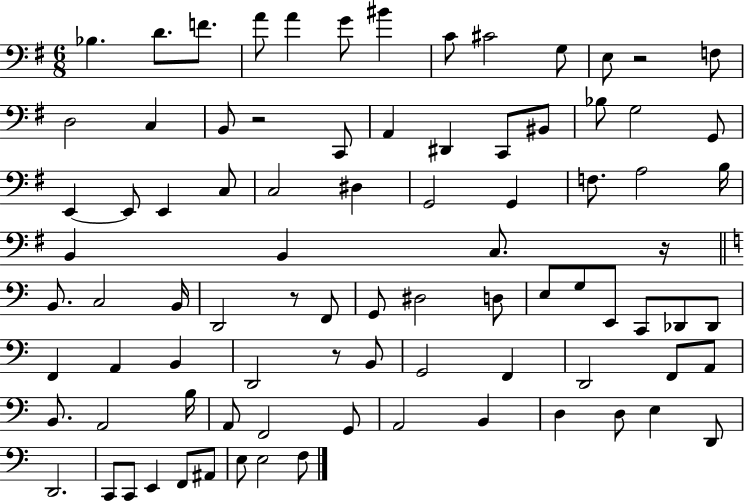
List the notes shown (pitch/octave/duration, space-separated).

Bb3/q. D4/e. F4/e. A4/e A4/q G4/e B#4/q C4/e C#4/h G3/e E3/e R/h F3/e D3/h C3/q B2/e R/h C2/e A2/q D#2/q C2/e B#2/e Bb3/e G3/h G2/e E2/q E2/e E2/q C3/e C3/h D#3/q G2/h G2/q F3/e. A3/h B3/s B2/q B2/q C3/e. R/s B2/e. C3/h B2/s D2/h R/e F2/e G2/e D#3/h D3/e E3/e G3/e E2/e C2/e Db2/e Db2/e F2/q A2/q B2/q D2/h R/e B2/e G2/h F2/q D2/h F2/e A2/e B2/e. A2/h B3/s A2/e F2/h G2/e A2/h B2/q D3/q D3/e E3/q D2/e D2/h. C2/e C2/e E2/q F2/e A#2/e E3/e E3/h F3/e